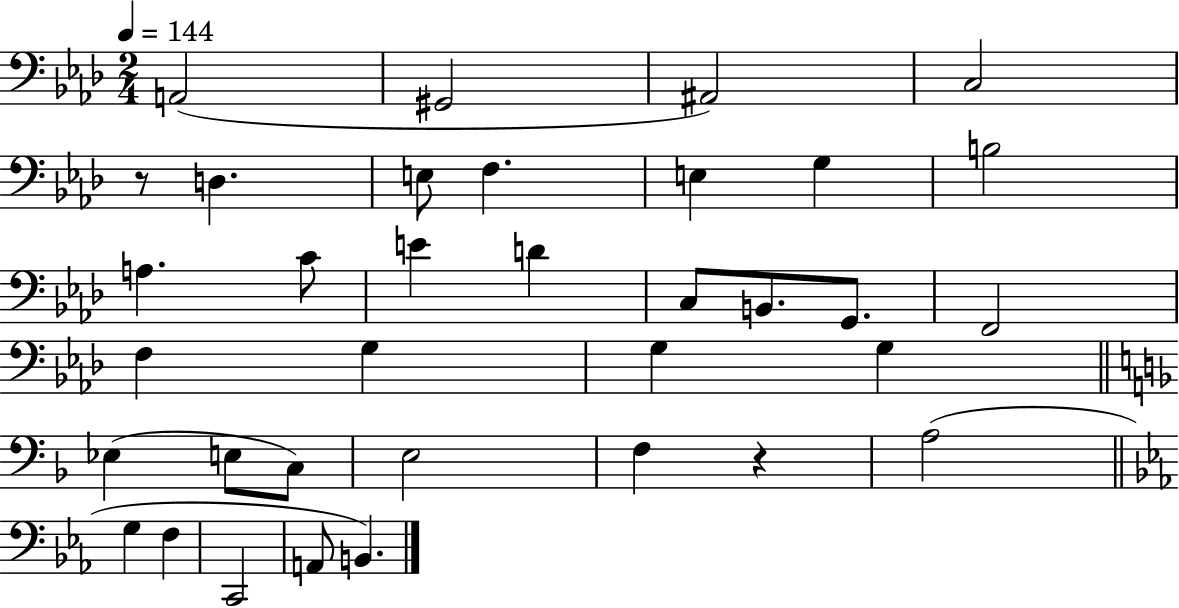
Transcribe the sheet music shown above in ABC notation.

X:1
T:
M:2/4
L:1/8
Q:1/4=144
K:Ab clef=bass
(=A,,4 | ^G,,4 | ^A,,4) | C,4 |
z =D,3 | =E, F,3 | =E,2 G,2 | =B,4 |
=A,3 C | =E2 =D2 | C, =B,,3/2 G,,3/2 | F,,4 |
F,2 G,2 | G,2 G,2 ||
K:F clef=bass
(_E,2 =E, C,) | E,4 | F,2 z2 | (A,4 ||
K:Cm clef=bass
G,2 F,2 | C,,4 | =A,, =B,,3) |]